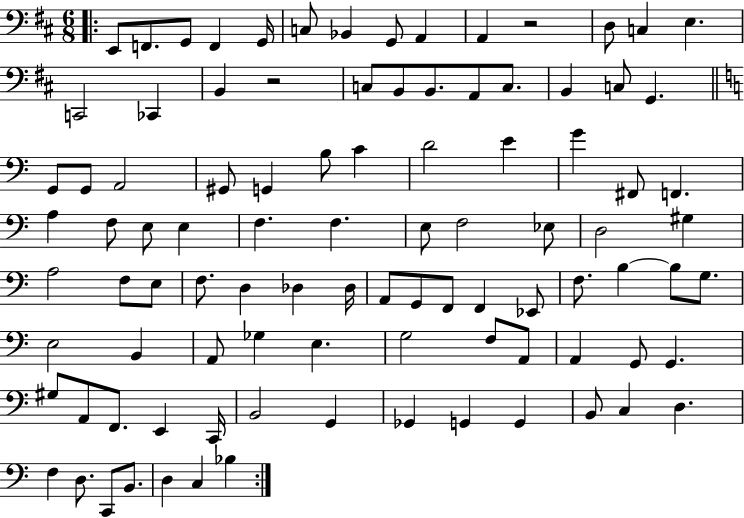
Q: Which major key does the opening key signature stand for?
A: D major